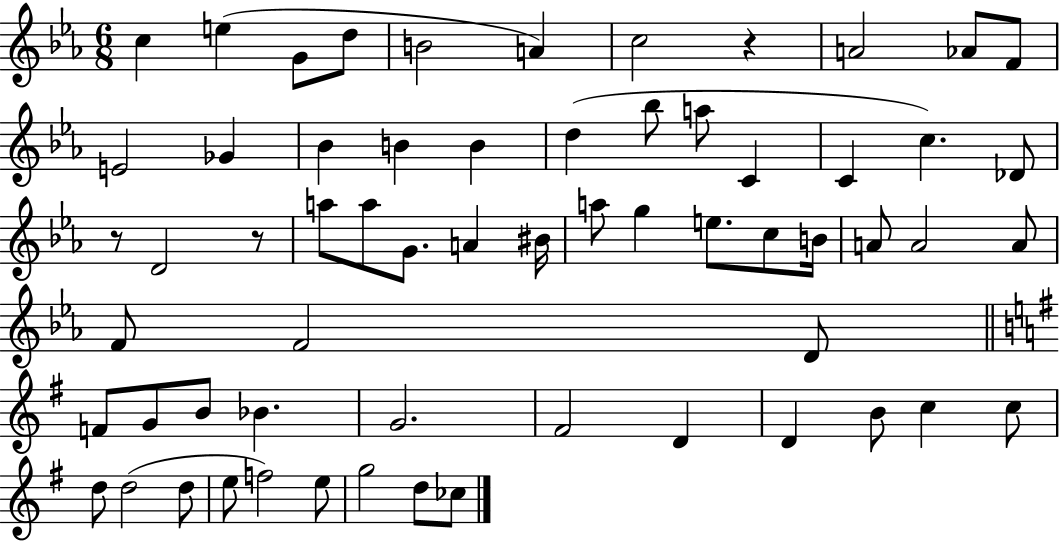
{
  \clef treble
  \numericTimeSignature
  \time 6/8
  \key ees \major
  c''4 e''4( g'8 d''8 | b'2 a'4) | c''2 r4 | a'2 aes'8 f'8 | \break e'2 ges'4 | bes'4 b'4 b'4 | d''4( bes''8 a''8 c'4 | c'4 c''4.) des'8 | \break r8 d'2 r8 | a''8 a''8 g'8. a'4 bis'16 | a''8 g''4 e''8. c''8 b'16 | a'8 a'2 a'8 | \break f'8 f'2 d'8 | \bar "||" \break \key e \minor f'8 g'8 b'8 bes'4. | g'2. | fis'2 d'4 | d'4 b'8 c''4 c''8 | \break d''8 d''2( d''8 | e''8 f''2) e''8 | g''2 d''8 ces''8 | \bar "|."
}